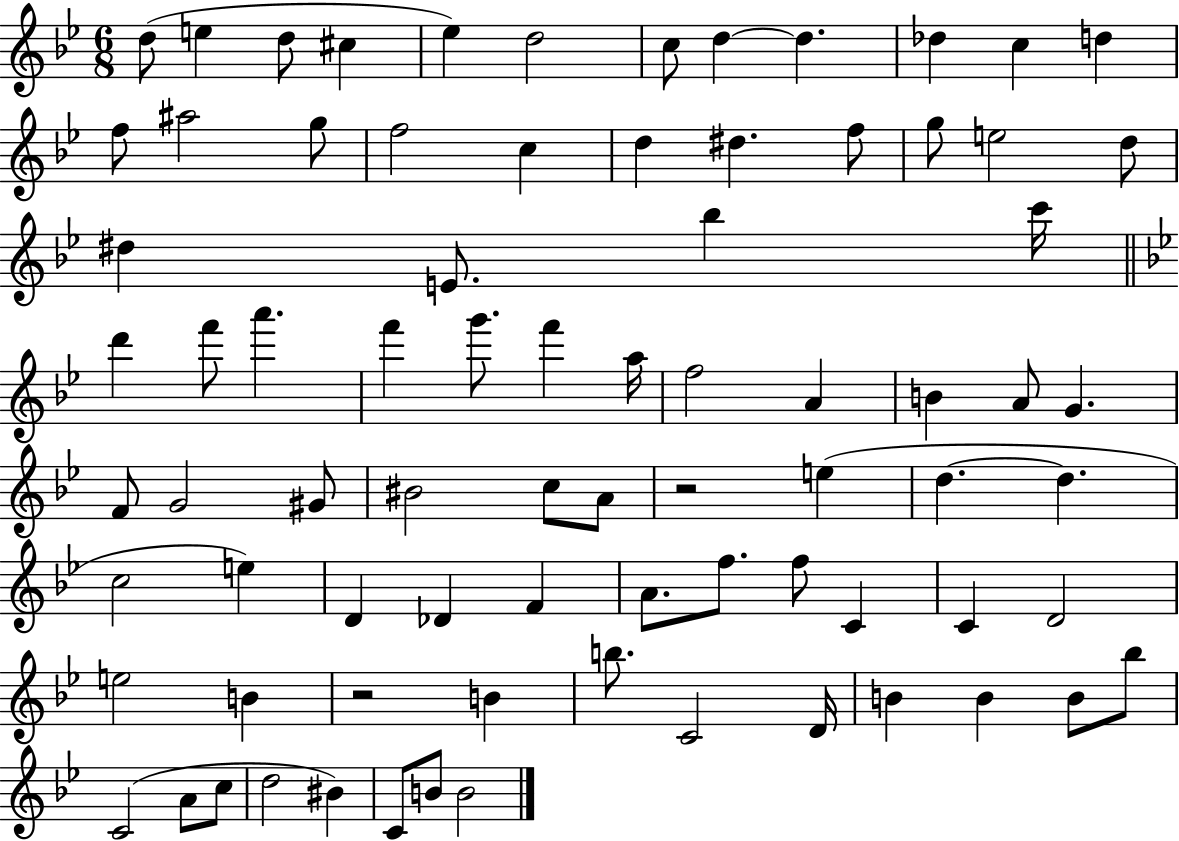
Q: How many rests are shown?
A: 2